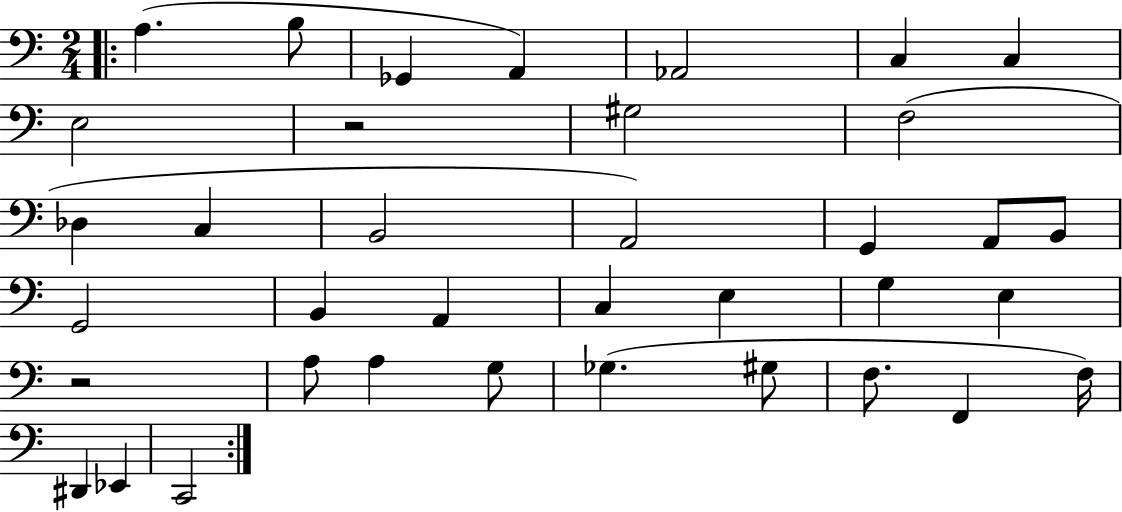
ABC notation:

X:1
T:
M:2/4
L:1/8
K:C clef=bass
|: (A,3 B, | _G,,2 A,,2) | _A,,4 | C,2 C,2 |
E,4 | z4 | ^G,4 | (F,4 |
_D,2 C,2 | B,,4 | A,,4) | G,,2 A,, B,, |
G,,4 | B,,2 A,,2 | C,2 E,2 | G,2 E,2 |
z4 | A, A,2 G, | (_G,3 ^G, | F,3/2 F,,2 F,/2) |
^D,,2 _E,,2 | C,,4 :|